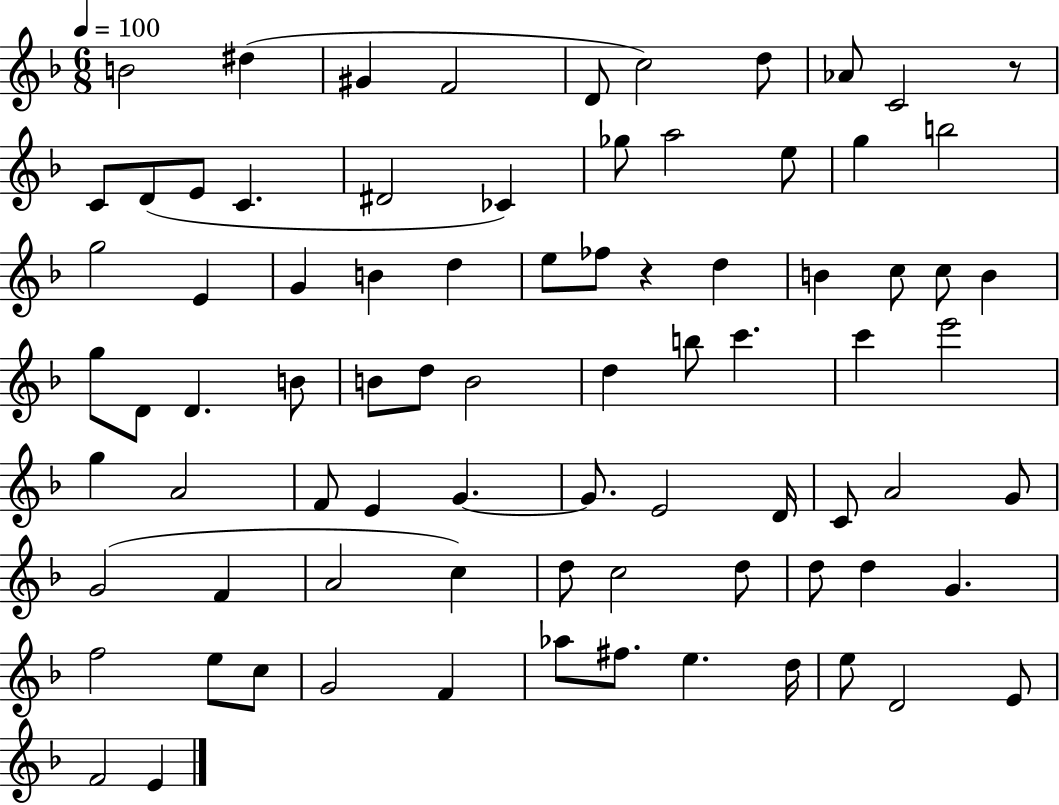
X:1
T:
M:6/8
L:1/8
Q:1/4=100
K:F
=B4 (^d2 | ^G2 F4 | D c4) d | _A C4 z |
C (D E C3 | ^D4 _C2) | _g a4 e | g2 =b4 |
g4 E2 | G2 =B2 d2 | e _f z2 d2 | =B2 c c =B2 |
g D D3 =B | =B d =B4 | d2 =b c'3 | c'2 e'4 |
g2 A4 | F E2 G3- | G3/2 E4 D/2 | C A4 G |
(G4 F2 | A4 c2) | d c4 d | d d2 G3 |
f4 e c | G4 F2 | _a ^f3/2 e3 d/2 | e D4 E |
F4 E2 |]